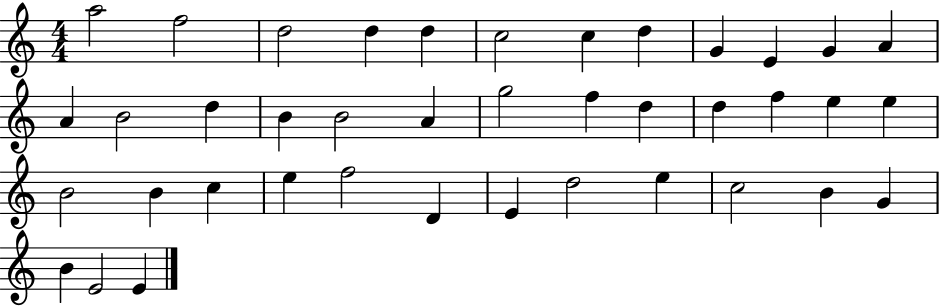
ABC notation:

X:1
T:
M:4/4
L:1/8
K:C
a4 f4 | d4 d2 d2 | c4 c2 d2 | G2 E2 G2 A2 |
A2 B4 d2 | B2 B4 A2 | g4 f2 d2 | d2 f2 e2 e2 |
B4 B2 c2 | e2 f4 D2 | E2 d4 e2 | c4 B2 G2 |
B2 E4 E2 |]